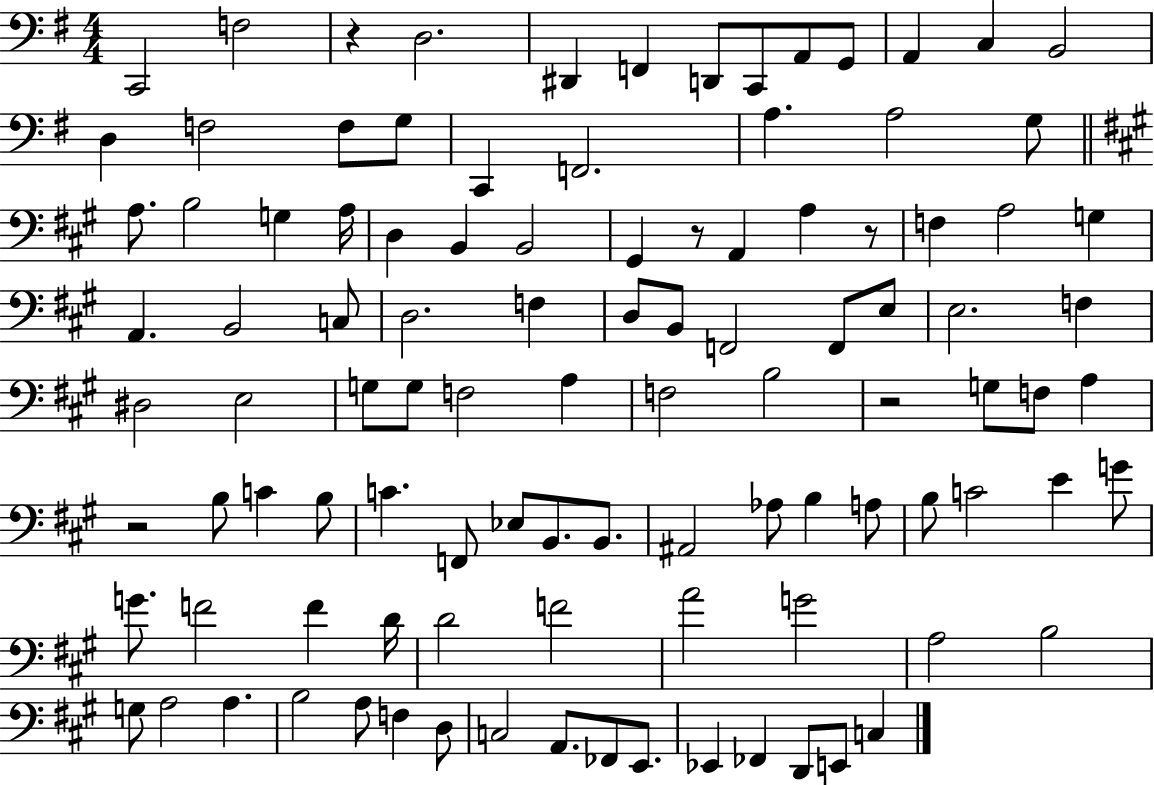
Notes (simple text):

C2/h F3/h R/q D3/h. D#2/q F2/q D2/e C2/e A2/e G2/e A2/q C3/q B2/h D3/q F3/h F3/e G3/e C2/q F2/h. A3/q. A3/h G3/e A3/e. B3/h G3/q A3/s D3/q B2/q B2/h G#2/q R/e A2/q A3/q R/e F3/q A3/h G3/q A2/q. B2/h C3/e D3/h. F3/q D3/e B2/e F2/h F2/e E3/e E3/h. F3/q D#3/h E3/h G3/e G3/e F3/h A3/q F3/h B3/h R/h G3/e F3/e A3/q R/h B3/e C4/q B3/e C4/q. F2/e Eb3/e B2/e. B2/e. A#2/h Ab3/e B3/q A3/e B3/e C4/h E4/q G4/e G4/e. F4/h F4/q D4/s D4/h F4/h A4/h G4/h A3/h B3/h G3/e A3/h A3/q. B3/h A3/e F3/q D3/e C3/h A2/e. Fb2/e E2/e. Eb2/q Fb2/q D2/e E2/e C3/q